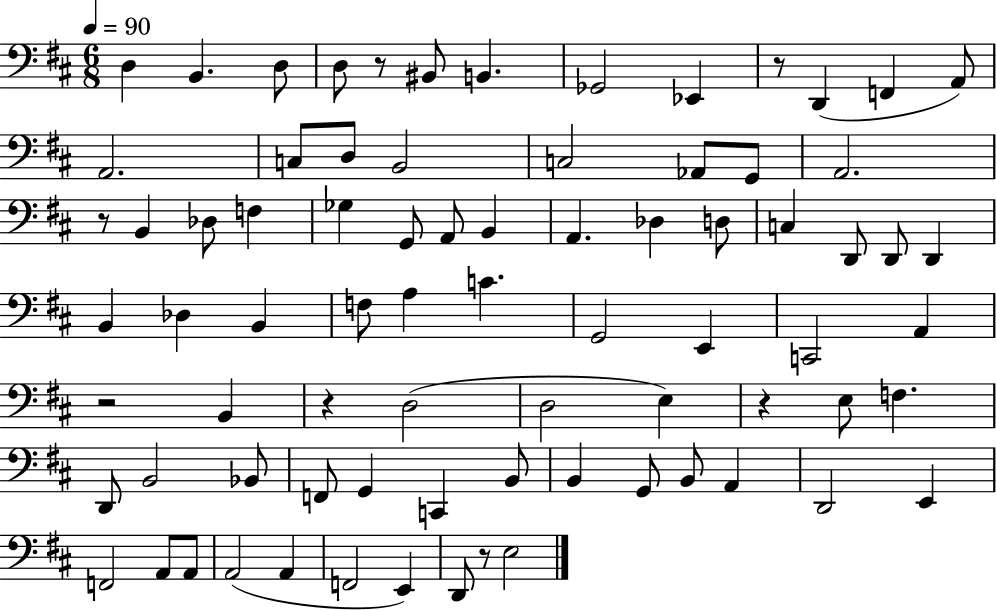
X:1
T:
M:6/8
L:1/8
Q:1/4=90
K:D clef=bass
D,2 B,,3 D, | D, z ^B,, =B,,3 | _G,,4 _E,,2 | z (D,,2 =F,,2 A,,) |
A,,6 | =C, D, B,,4 | =C,4 _A,, G,, | A,,6 |
z B,,2 _D, =F,2 | _G,2 =G,, A,, B,,2 | A,,3 _D,2 =D, | =C,2 D,, D,, D,,2 |
B,,2 _D,2 B,,2 | =F, A,2 =C3 | G,,4 E,,2 | =C,,4 A,,2 |
z4 B,,2 | z2 (D,4 | D,4 E,2) | z2 E, =F,3 |
D,, B,,4 _B,, | =F,, G,,2 =C,,2 B,, | B,,2 G,, B,, A,,2 | D,,4 E,,2 |
=F,,4 A,, A,, | (A,,4 A,,2 | =F,,4 E,,2) | D,, z E,4 |]